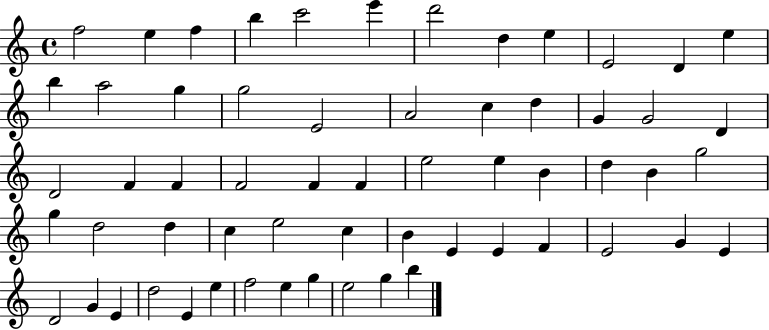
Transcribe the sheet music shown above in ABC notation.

X:1
T:
M:C
L:1/8
K:C
f4 e2 f2 | b2 c'4 e'2 | d'4 d2 e2 | E4 D2 e2 |
b2 a4 g2 | g4 E4 | A4 c2 d2 | G2 G4 D2 |
D4 F2 F2 | F4 F2 F2 | e4 e2 B2 | d2 B2 g4 |
g2 d4 d2 | c2 e4 c2 | B2 E2 E2 F2 | E4 G2 E2 |
D4 G2 E2 | d4 E2 e2 | f4 e2 g2 | e4 g2 b2 |]